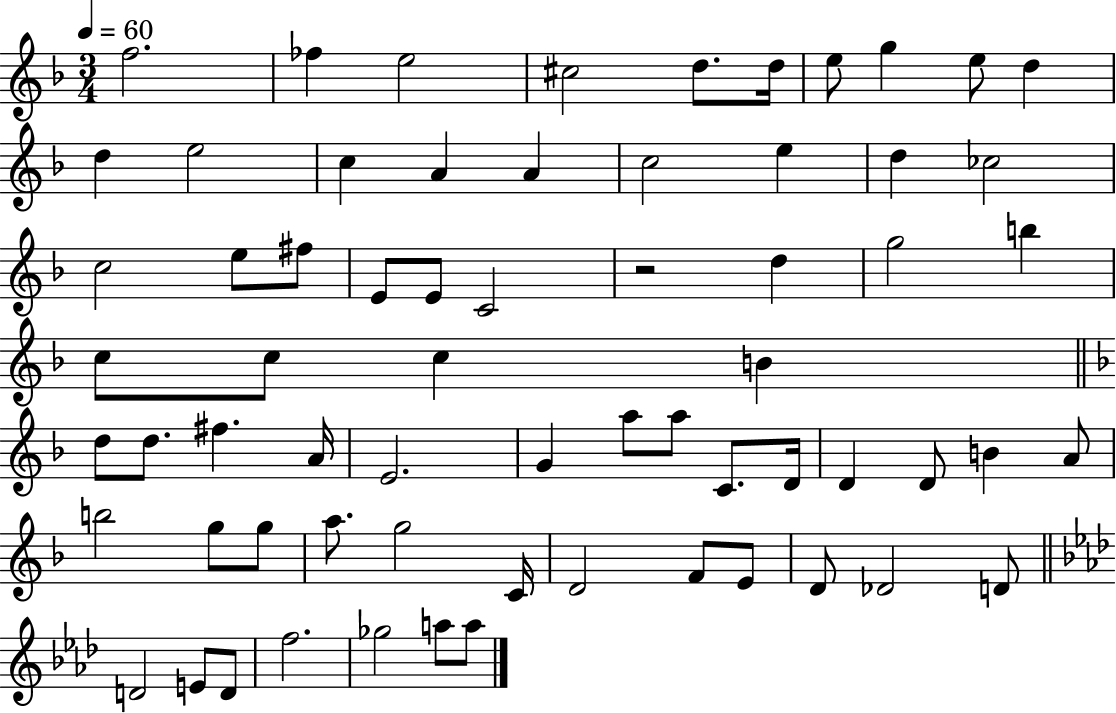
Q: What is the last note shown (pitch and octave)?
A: A5